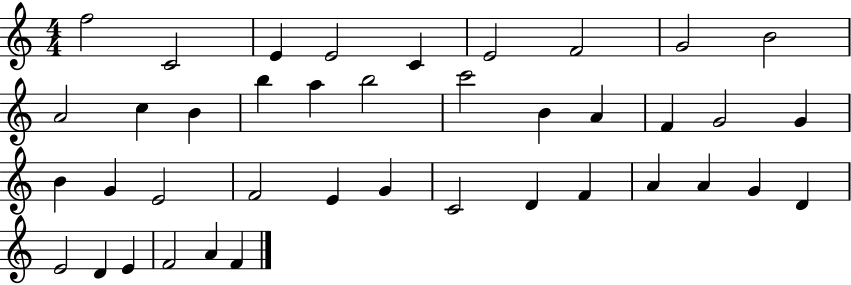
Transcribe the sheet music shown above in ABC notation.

X:1
T:
M:4/4
L:1/8
K:C
f4 C4 | E2 E4 C2 | E4 F4 | G4 B4 |
A4 c2 B2 | b2 a2 b4 | c'4 B2 A2 | F2 G4 G2 |
B2 G2 E4 | F4 E2 G2 | C4 D2 F2 | A2 A2 G2 D2 |
E4 D2 E2 | F4 A2 F2 |]